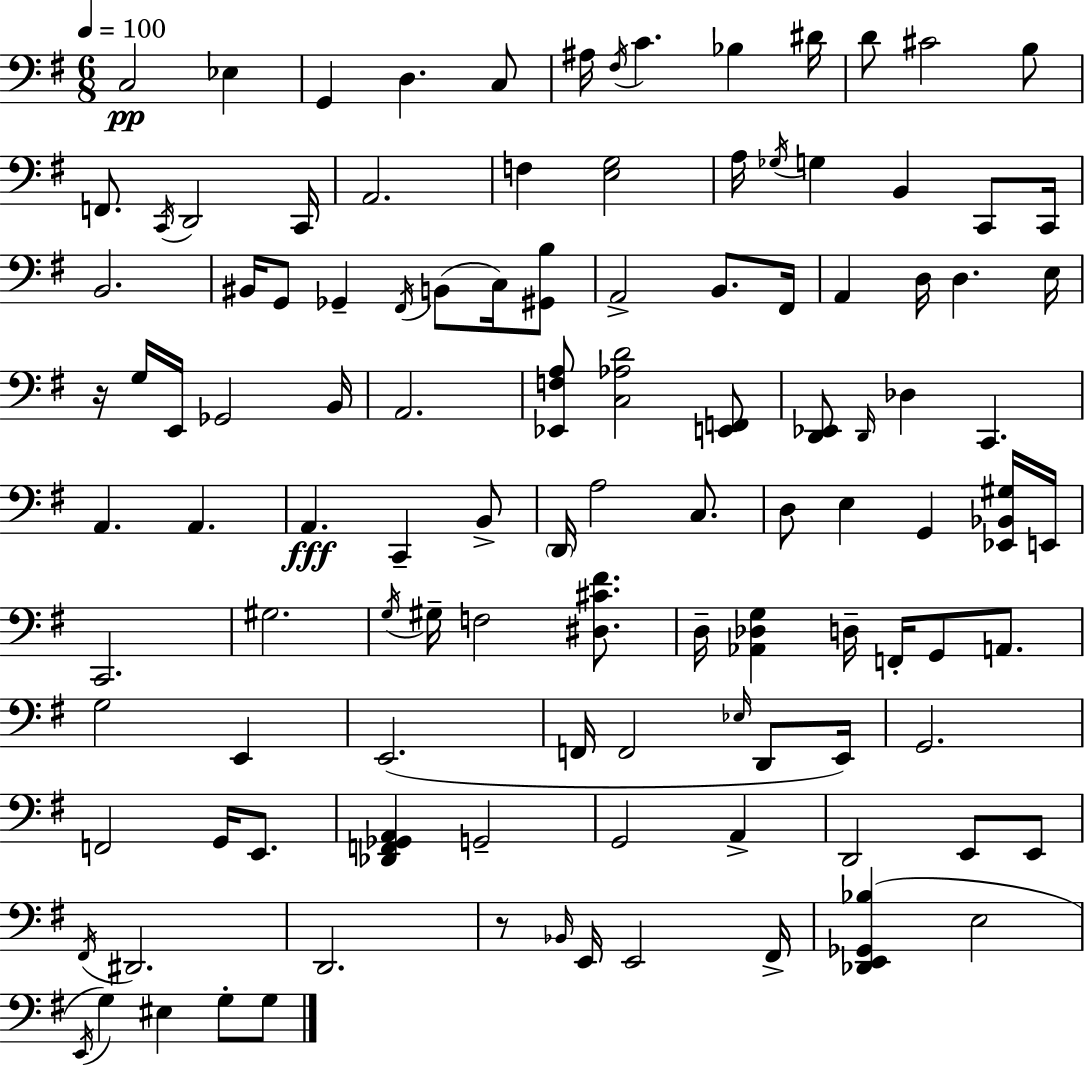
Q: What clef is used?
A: bass